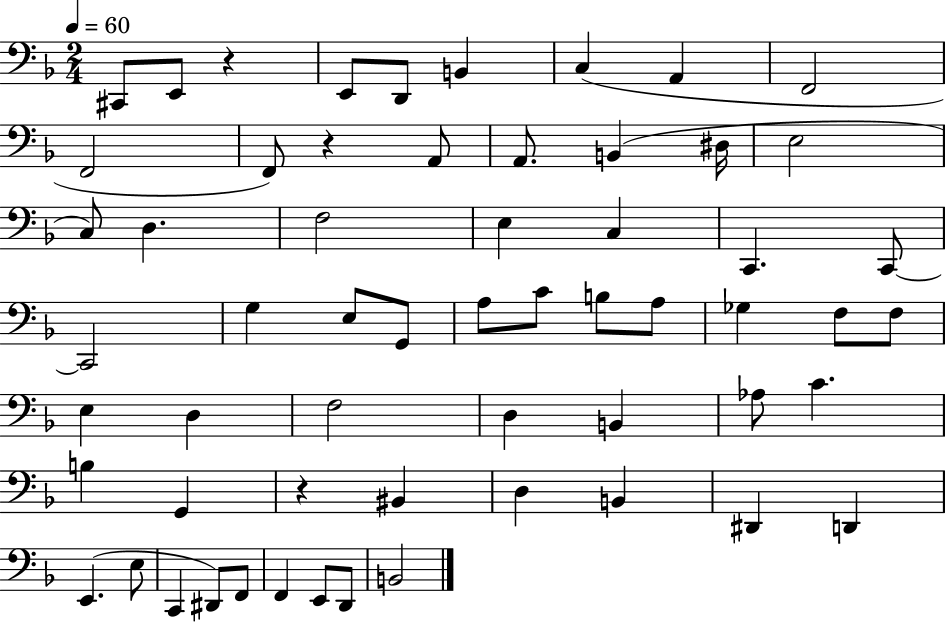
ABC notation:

X:1
T:
M:2/4
L:1/8
Q:1/4=60
K:F clef=bass
^C,, E,, z2 | E,, D,, =B,,2 | (C,2 A,,2 | F,,4 |
F,,4 | F,,) z2 A,, | A,,3/2 (=B,,2 ^D,/2 | E,4 |
C,) D,3 | F,4 | E,2 C,2 | C,,3 C,,- |
C,,4 | G,2 E, G,, | A, C =B, A, | _G,2 F, F, |
E,2 D,2 | F,4 | D,2 =B,,2 | _A, C3 |
=B,2 G,,2 | z2 ^B,,2 | D,2 =B,,2 | ^D,,2 =D,,2 |
(E,,3 E, | C,,2 ^D,,) F,, | F,,2 E,, D,, | =B,,4 |]